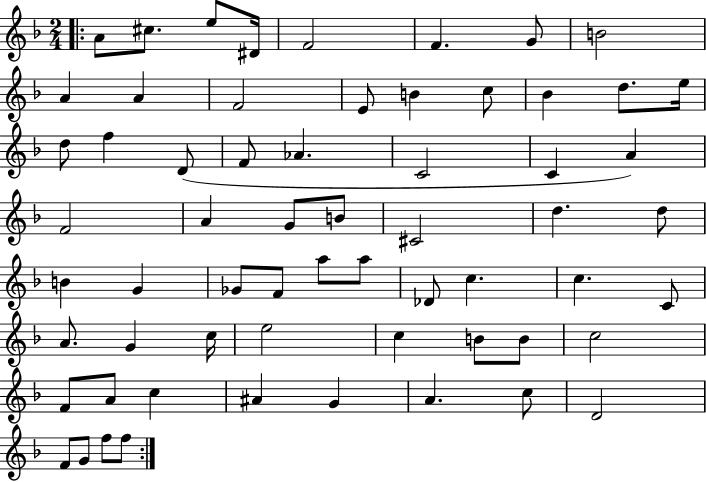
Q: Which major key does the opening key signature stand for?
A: F major